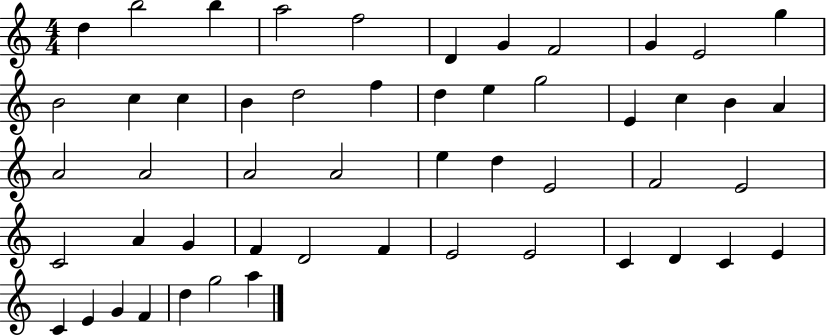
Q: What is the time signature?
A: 4/4